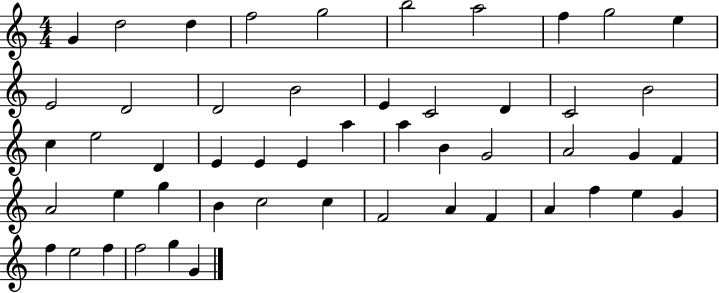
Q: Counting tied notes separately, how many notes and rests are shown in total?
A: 51